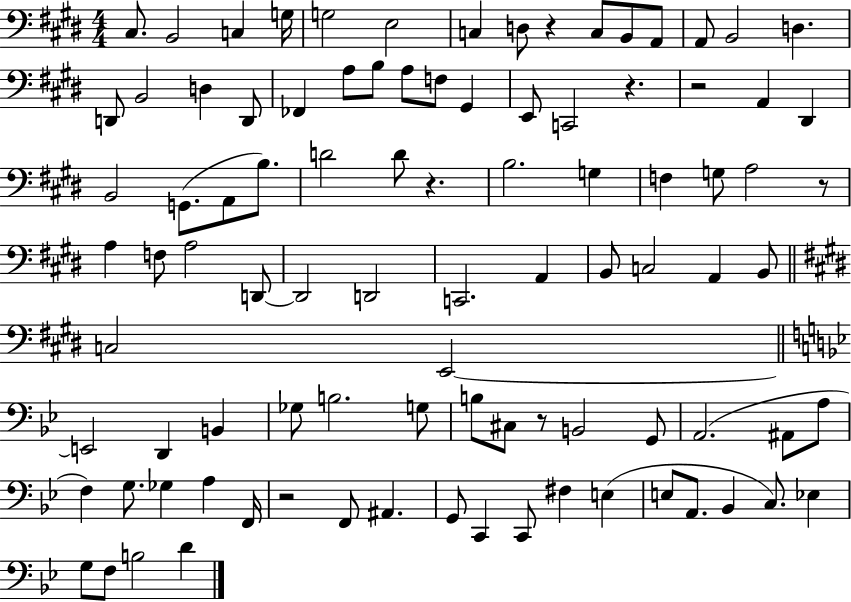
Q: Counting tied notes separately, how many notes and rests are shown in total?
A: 94